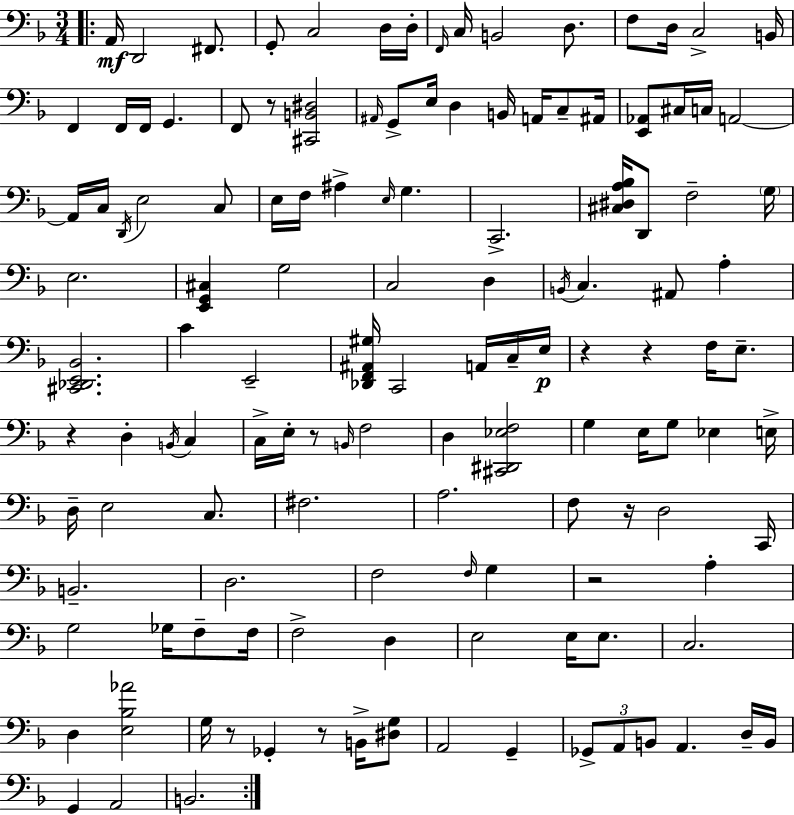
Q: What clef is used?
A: bass